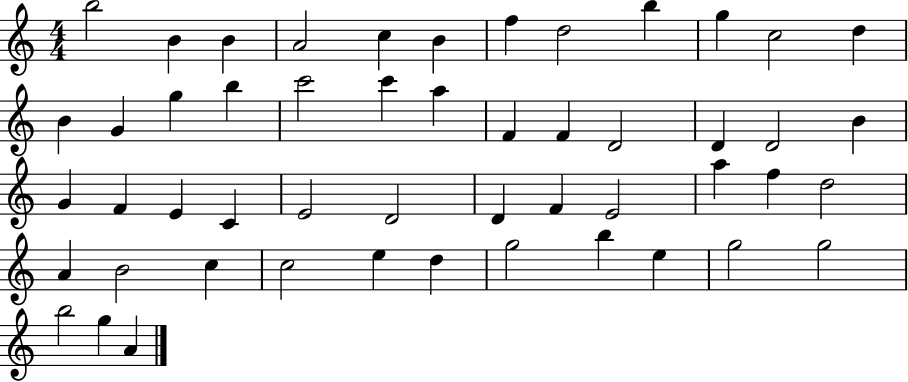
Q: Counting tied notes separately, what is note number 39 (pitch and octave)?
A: B4